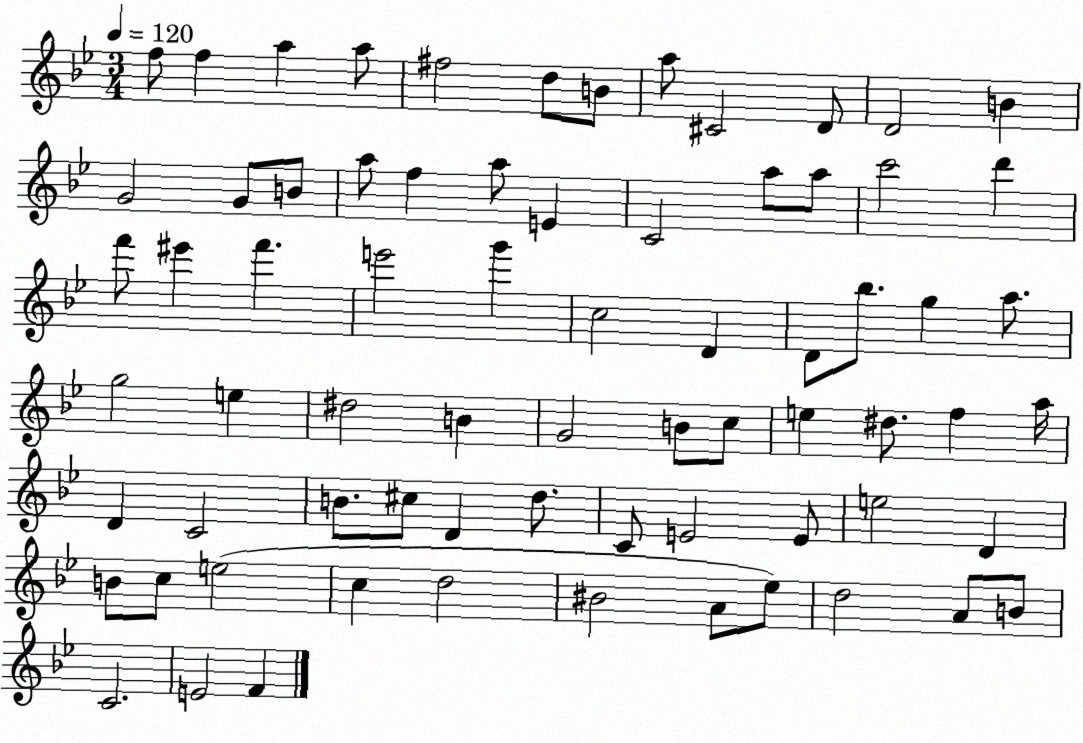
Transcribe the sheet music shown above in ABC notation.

X:1
T:
M:3/4
L:1/8
Q:1/4=120
K:Bb
f f2 a2 a | ^f4 d =B | a ^C4 D | D4 =B2 |
G4 G =B | a f2 a =E2 | C4 a a | c'4 d'2 |
f' ^e'2 f'3 | =e'4 g'2 | c4 D2 | D b3/2 g2 a3/2 |
g4 =e2 | ^d4 =B2 | G4 =B c | =e2 ^d3/2 f2 a/2 |
D2 C4 | =B3/2 ^c D2 d3/2 | C =E4 =E | =e4 D2 |
=B c (=e4 | c2 d4 | ^B4 A e) | d4 A =B |
C6 | =E4 F2 |]